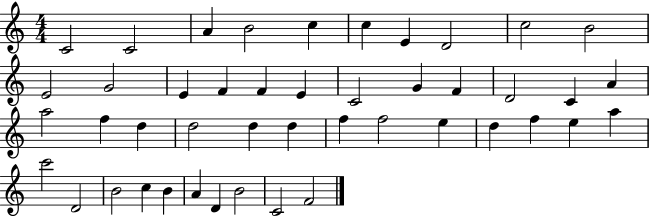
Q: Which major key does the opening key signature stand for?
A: C major